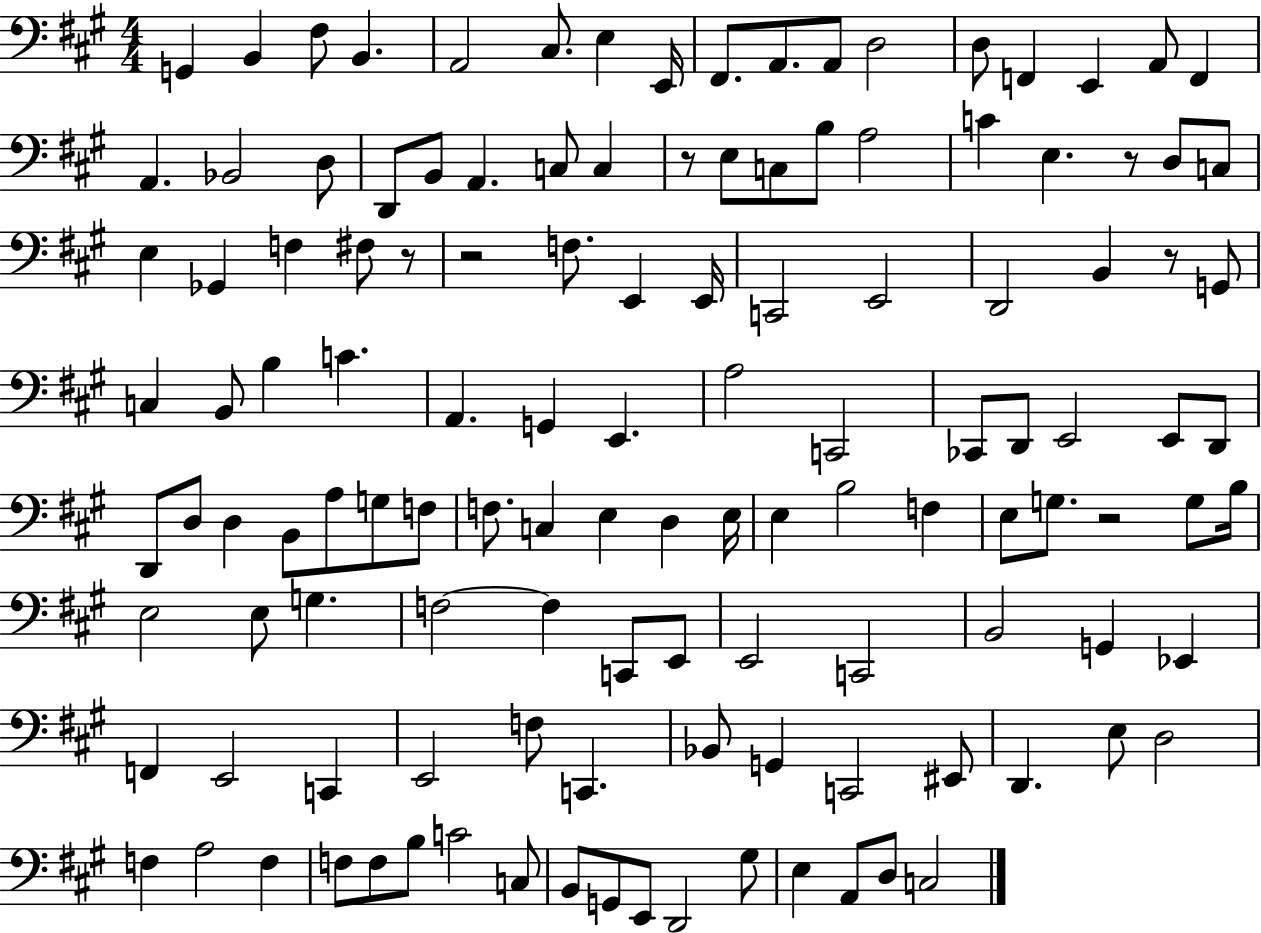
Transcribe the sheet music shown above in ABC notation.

X:1
T:
M:4/4
L:1/8
K:A clef=bass
=G,,2 B,,2 F, B,,3 | A,,4 C,3/2 E,2 E,,/2 | F,,3/2 A,,3/2 A,, D,4 | D, =F,,2 E,,2 A,, =F,,2 |
A,,3 _B,,4 D, | D,, B,, A,,3 =C, =C,2 | z E, =C, B, A,4 | =C2 E,3 z D, =C, |
E,2 _G,,2 =F,2 ^F, z | z4 =F,3/2 E,,2 E,,/2 | =C,,4 E,,4 | D,,4 B,,2 z =G,, |
=C,2 B,, B,2 =C3 | A,,3 =G,,2 E,,3 | A,4 =C,,4 | _C,, D,, E,,4 E,, D,, |
D,, D, D,2 B,, A, =G, =F, | =F,3/2 =C,2 E,2 D,2 E,/2 | E,2 B,4 =F,2 | E, =G,3/2 z4 =G, B,/2 |
E,4 E, =G,3 | =F,4- =F,2 =C,, E,, | E,,4 =C,,4 | B,,4 =G,,2 _E,,2 |
=F,,2 E,,4 =C,,2 | E,,4 =F, =C,,3 | _B,, =G,,2 =C,,4 ^E,, | D,,3 E, D,4 |
=F,2 A,4 =F,2 | =F, =F, B, =C4 =C, | B,, =G,, E,, D,,4 ^G, | E,2 A,, D, =C,4 |]